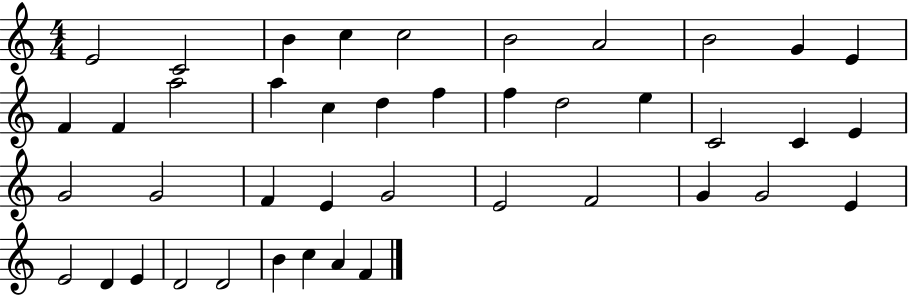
{
  \clef treble
  \numericTimeSignature
  \time 4/4
  \key c \major
  e'2 c'2 | b'4 c''4 c''2 | b'2 a'2 | b'2 g'4 e'4 | \break f'4 f'4 a''2 | a''4 c''4 d''4 f''4 | f''4 d''2 e''4 | c'2 c'4 e'4 | \break g'2 g'2 | f'4 e'4 g'2 | e'2 f'2 | g'4 g'2 e'4 | \break e'2 d'4 e'4 | d'2 d'2 | b'4 c''4 a'4 f'4 | \bar "|."
}